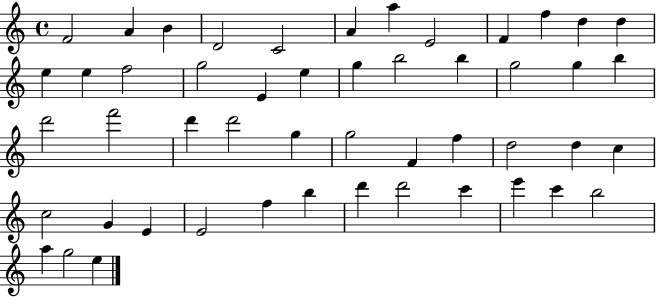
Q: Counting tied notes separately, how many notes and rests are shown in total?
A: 50